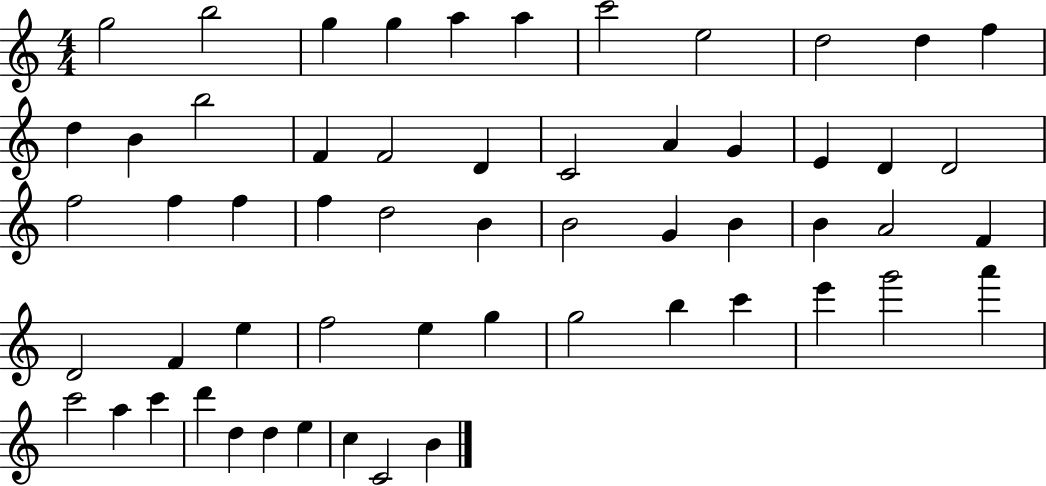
X:1
T:
M:4/4
L:1/8
K:C
g4 b4 | g2 g2 a2 a2 | c'4 e4 | d4 d2 f2 |
d2 B2 b4 | F2 F4 D2 | C4 A2 G2 | E2 D2 D4 |
f4 f2 f2 | f2 d4 B2 | B4 G2 B2 | B2 A4 F2 |
D4 F2 e2 | f4 e2 g2 | g4 b2 c'2 | e'2 g'4 a'2 |
c'4 a2 c'2 | d'2 d2 d2 e2 | c2 C4 B2 |]